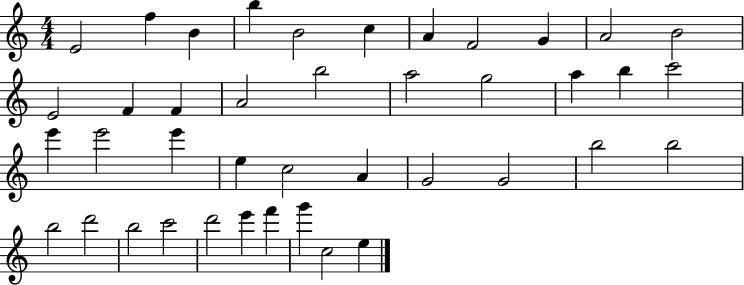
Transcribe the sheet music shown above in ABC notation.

X:1
T:
M:4/4
L:1/8
K:C
E4 f2 B2 | b2 B4 c2 | A2 F4 G2 | A4 B4 |
E4 F2 F2 | A4 b4 | a4 g4 | a2 b2 c'4 |
e'2 e'4 e'2 | e2 c4 A2 | G4 G4 | b4 b4 |
b4 d'4 | b4 c'4 | d'4 e'2 f'2 | g'2 c4 e2 |]